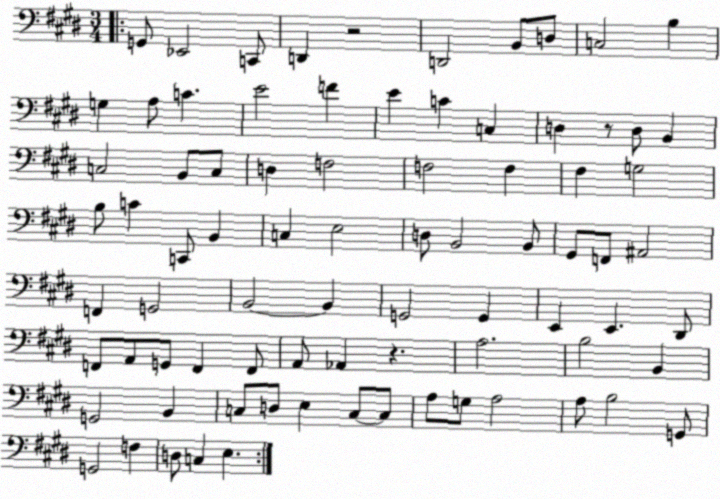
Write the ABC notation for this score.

X:1
T:
M:3/4
L:1/8
K:E clef=bass
|: =G,, _E,,4 =C,, | =D,,2 z4 | =D,,4 B,, =D, | =C,4 B,2 |
=G,2 A, =C3 | E4 =F2 | E2 =C2 =C,2 | =D,2 z =D, B,,2 |
=C,4 B,, =C, | =D,2 =F,4 | =F,4 =F,2 | F,2 =G,4 |
B, =C2 =C,, B,,2 | =C,2 E,4 | =D, B,,4 B,, | G,, =F,, ^A,,4 |
=F,,2 =G,,4 | B,,4- B,,2 | =G,,4 =G,,2 | E,,2 E,,3 D,, |
=F,, A,, =G,, =F,,2 =F,, | A,, _A,,2 z3 | A,6 | B,4 B,,2 |
=G,,4 B,,2 | =C, =D, E,2 =C,- =C, | A, =G, A,4 | A, B,4 =G,, |
=G,,4 =F,2 | =D, =C,2 E,3 :|